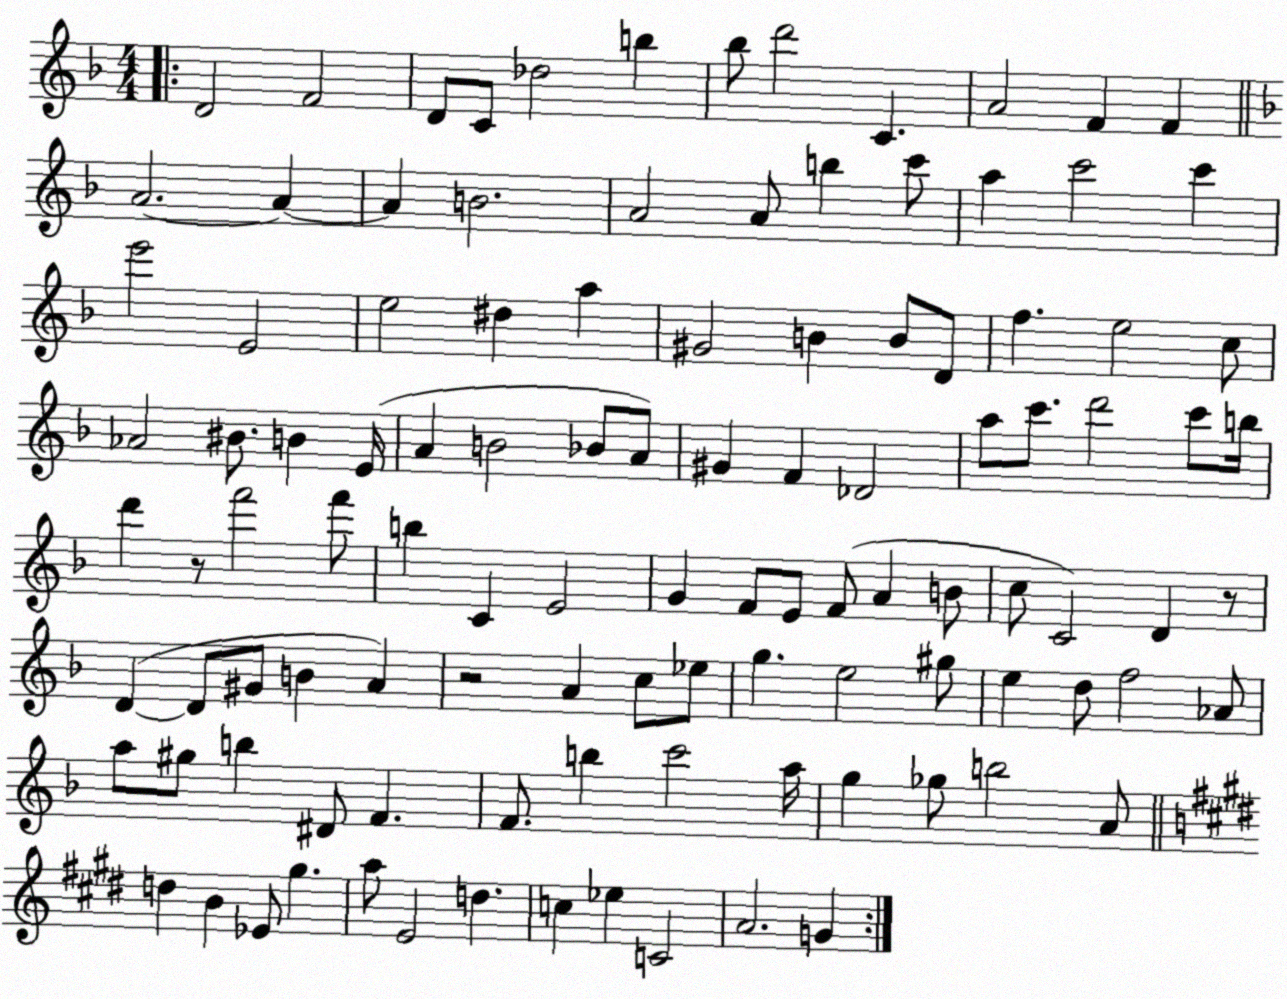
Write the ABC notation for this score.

X:1
T:
M:4/4
L:1/8
K:F
|: D4 F4 | D C _d4 =b2 | b d'4 C3 | A4 F2 F2 ||
K:Dm
A6- A2- | A2 =B6 | A4 A =b2 c' | a2 c'4 c'2 |
e'4 E4 | e4 ^d2 a2 | ^G4 =B2 =B D | f3 e4 c |
_A4 ^B3/2 =B2 (E/2 | A2 =B4 _B A) | ^G2 F2 _D4 | a c'3/2 d'4 c' =b/2 |
d'2 z f'4 f' | =b2 C2 E4 | G2 F E (F A2 =B | c C4) D2 z |
(D2- D ^G =B2 A2) | z4 A2 c _e | g3 e4 ^g | e2 d f4 _A |
a ^g =b2 ^D F3 | F3/2 =b2 c'4 a/2 | g2 _g =b4 A ||
K:E
=d2 B2 _E g3 | a E4 =d3 | =c2 _e2 =C4 | A6 =G2 :|